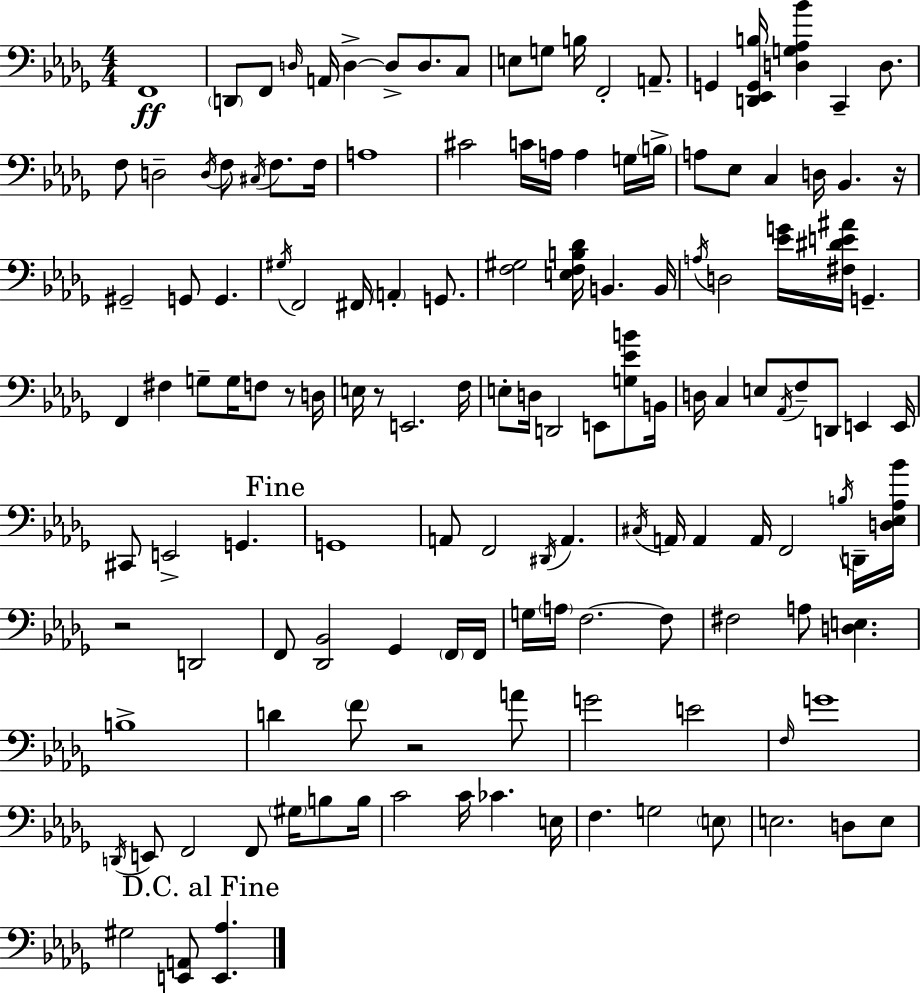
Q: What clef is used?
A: bass